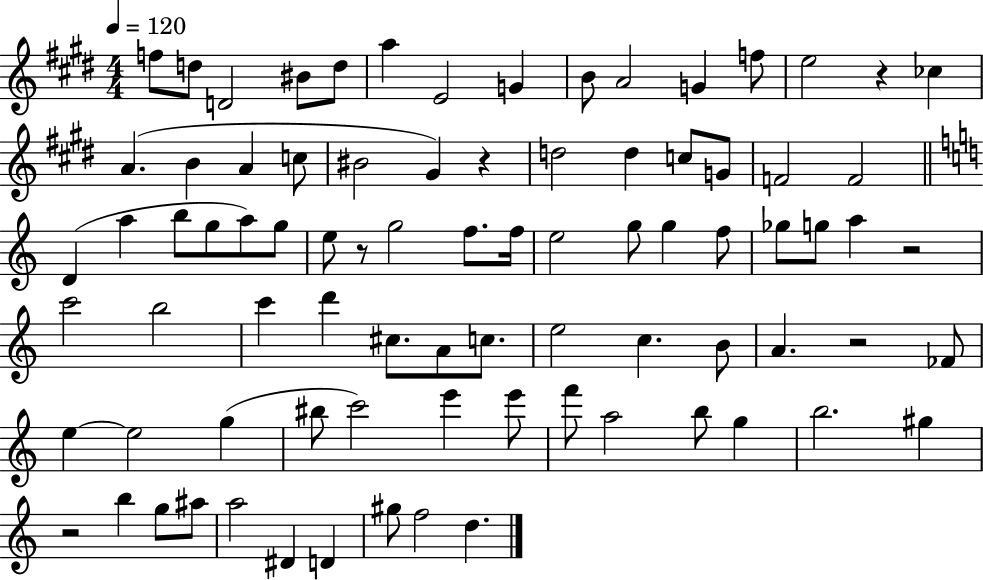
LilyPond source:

{
  \clef treble
  \numericTimeSignature
  \time 4/4
  \key e \major
  \tempo 4 = 120
  f''8 d''8 d'2 bis'8 d''8 | a''4 e'2 g'4 | b'8 a'2 g'4 f''8 | e''2 r4 ces''4 | \break a'4.( b'4 a'4 c''8 | bis'2 gis'4) r4 | d''2 d''4 c''8 g'8 | f'2 f'2 | \break \bar "||" \break \key c \major d'4( a''4 b''8 g''8 a''8) g''8 | e''8 r8 g''2 f''8. f''16 | e''2 g''8 g''4 f''8 | ges''8 g''8 a''4 r2 | \break c'''2 b''2 | c'''4 d'''4 cis''8. a'8 c''8. | e''2 c''4. b'8 | a'4. r2 fes'8 | \break e''4~ e''2 g''4( | bis''8 c'''2) e'''4 e'''8 | f'''8 a''2 b''8 g''4 | b''2. gis''4 | \break r2 b''4 g''8 ais''8 | a''2 dis'4 d'4 | gis''8 f''2 d''4. | \bar "|."
}